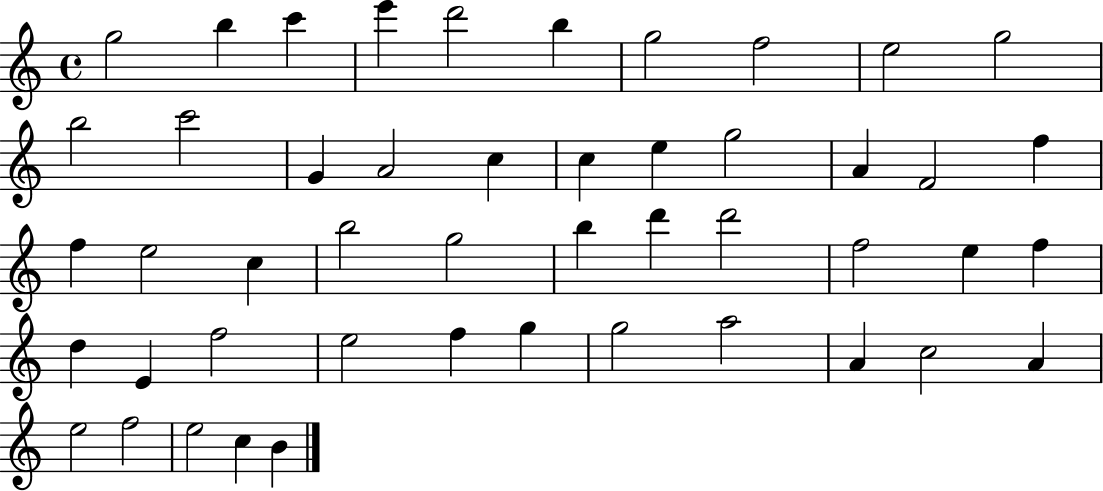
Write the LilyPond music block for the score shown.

{
  \clef treble
  \time 4/4
  \defaultTimeSignature
  \key c \major
  g''2 b''4 c'''4 | e'''4 d'''2 b''4 | g''2 f''2 | e''2 g''2 | \break b''2 c'''2 | g'4 a'2 c''4 | c''4 e''4 g''2 | a'4 f'2 f''4 | \break f''4 e''2 c''4 | b''2 g''2 | b''4 d'''4 d'''2 | f''2 e''4 f''4 | \break d''4 e'4 f''2 | e''2 f''4 g''4 | g''2 a''2 | a'4 c''2 a'4 | \break e''2 f''2 | e''2 c''4 b'4 | \bar "|."
}